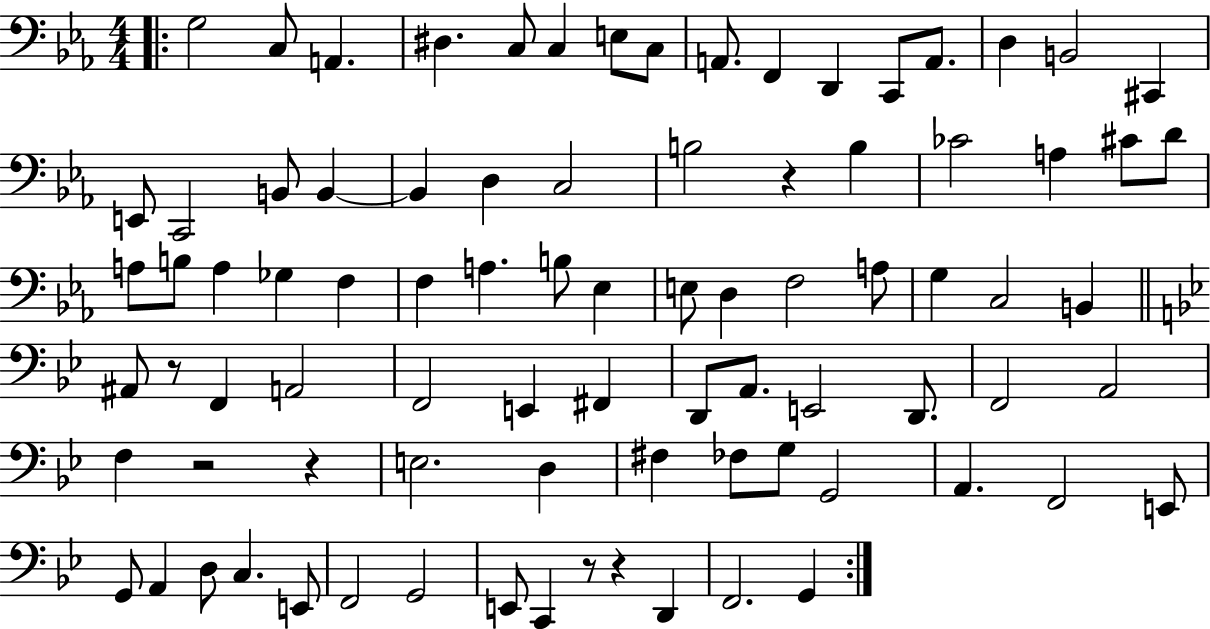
X:1
T:
M:4/4
L:1/8
K:Eb clef=bass
|: G,4 C, =A,,3 | ^D,3 C, C,2 =E, C, | =A,,3/2 F,,2 D,,2 C,, =A,,3/2 | D,2 =B,,4 ^C,,2 |
=E,, C,,4 =B,, =B,,2- | =B,,2 D,2 C,4 | =B,4 z2 =B,2 | _C4 =A,2 ^C D |
=A, =B, =A,2 _G,2 F,2 | F,2 =A,3 =B, E,2 | =E, D,2 F,4 =A, | G,2 C,4 =B,,2 ||
K:Gm clef=bass
^A,, z F,,2 =A,,4 | F,,4 =E,,2 ^F,,2 | D,, A,,3/2 =E,,4 D,,3/2 | F,,4 A,,4 |
F,2 z4 z2 | =E,6 D,2 | ^F,2 _F, G, G,,4 | A,,3 F,,4 =E,, |
G,, A,,2 D, C,3 =E,, | F,,4 G,,4 | =E,, C,,2 z z2 D,,2 | F,,6 G,,2 :|